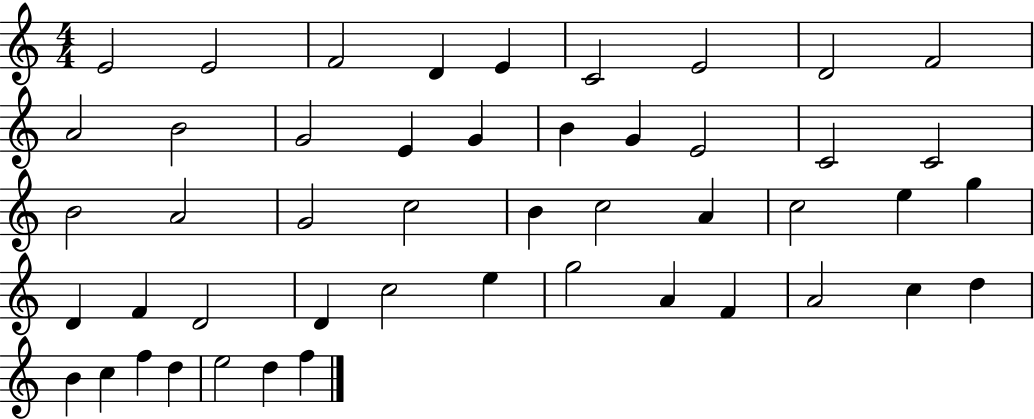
{
  \clef treble
  \numericTimeSignature
  \time 4/4
  \key c \major
  e'2 e'2 | f'2 d'4 e'4 | c'2 e'2 | d'2 f'2 | \break a'2 b'2 | g'2 e'4 g'4 | b'4 g'4 e'2 | c'2 c'2 | \break b'2 a'2 | g'2 c''2 | b'4 c''2 a'4 | c''2 e''4 g''4 | \break d'4 f'4 d'2 | d'4 c''2 e''4 | g''2 a'4 f'4 | a'2 c''4 d''4 | \break b'4 c''4 f''4 d''4 | e''2 d''4 f''4 | \bar "|."
}